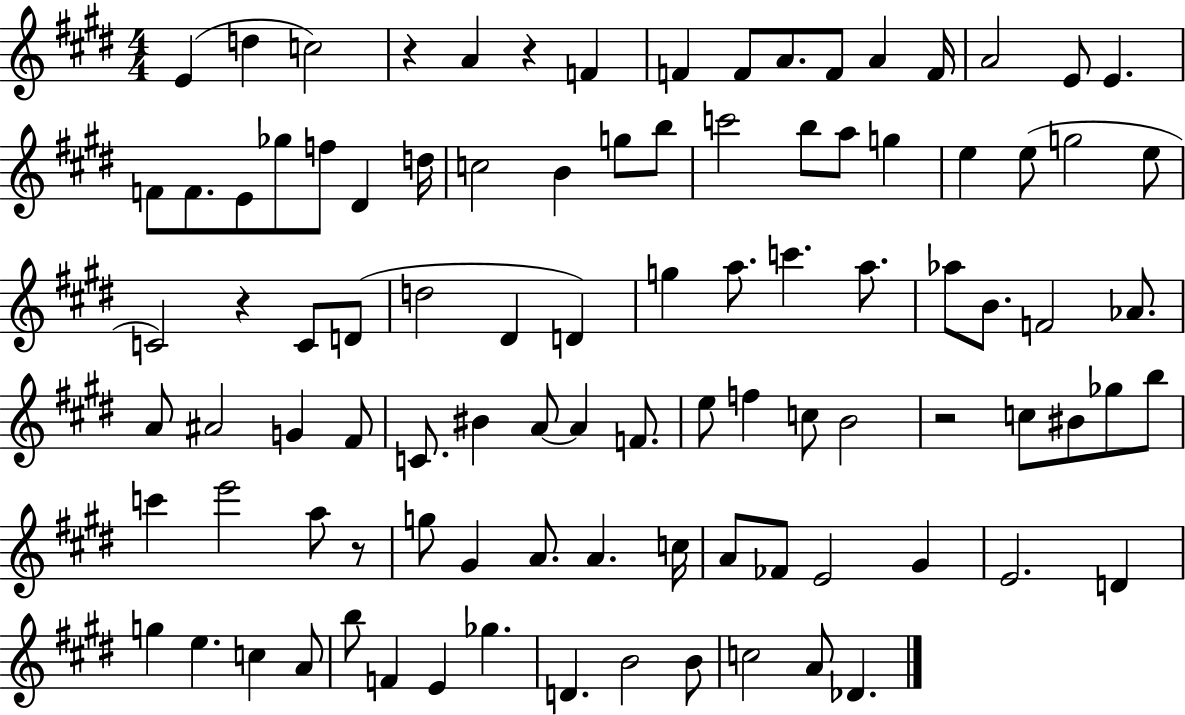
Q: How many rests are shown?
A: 5